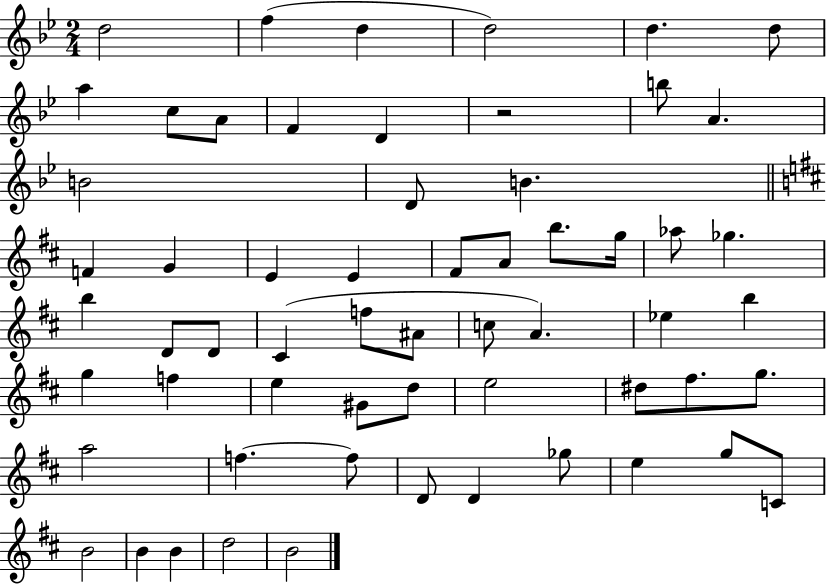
{
  \clef treble
  \numericTimeSignature
  \time 2/4
  \key bes \major
  d''2 | f''4( d''4 | d''2) | d''4. d''8 | \break a''4 c''8 a'8 | f'4 d'4 | r2 | b''8 a'4. | \break b'2 | d'8 b'4. | \bar "||" \break \key b \minor f'4 g'4 | e'4 e'4 | fis'8 a'8 b''8. g''16 | aes''8 ges''4. | \break b''4 d'8 d'8 | cis'4( f''8 ais'8 | c''8 a'4.) | ees''4 b''4 | \break g''4 f''4 | e''4 gis'8 d''8 | e''2 | dis''8 fis''8. g''8. | \break a''2 | f''4.~ f''8 | d'8 d'4 ges''8 | e''4 g''8 c'8 | \break b'2 | b'4 b'4 | d''2 | b'2 | \break \bar "|."
}